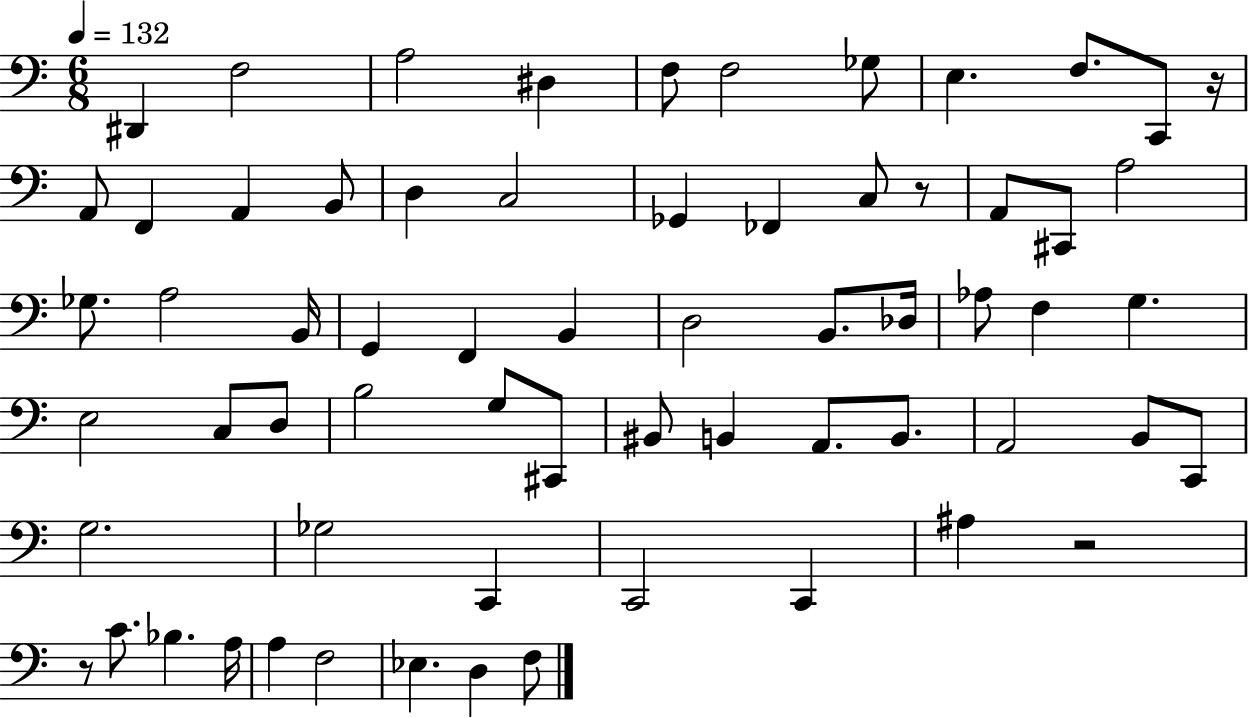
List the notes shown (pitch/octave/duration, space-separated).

D#2/q F3/h A3/h D#3/q F3/e F3/h Gb3/e E3/q. F3/e. C2/e R/s A2/e F2/q A2/q B2/e D3/q C3/h Gb2/q Fb2/q C3/e R/e A2/e C#2/e A3/h Gb3/e. A3/h B2/s G2/q F2/q B2/q D3/h B2/e. Db3/s Ab3/e F3/q G3/q. E3/h C3/e D3/e B3/h G3/e C#2/e B#2/e B2/q A2/e. B2/e. A2/h B2/e C2/e G3/h. Gb3/h C2/q C2/h C2/q A#3/q R/h R/e C4/e. Bb3/q. A3/s A3/q F3/h Eb3/q. D3/q F3/e